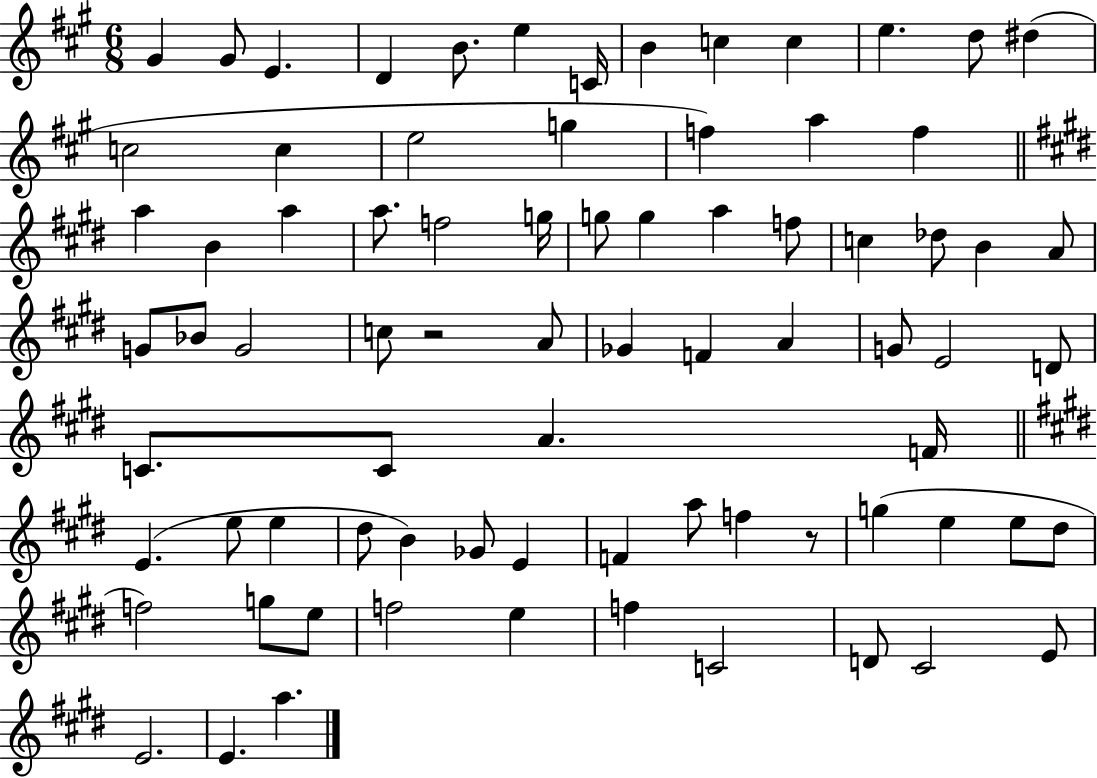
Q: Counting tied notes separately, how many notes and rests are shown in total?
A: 78